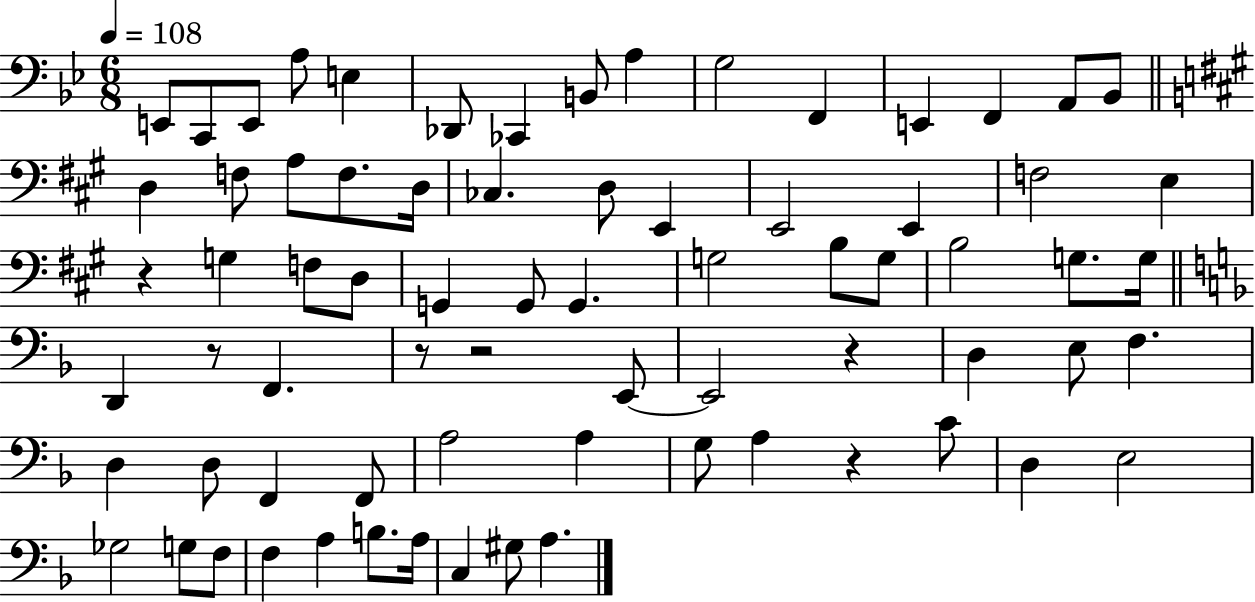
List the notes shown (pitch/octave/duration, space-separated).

E2/e C2/e E2/e A3/e E3/q Db2/e Cb2/q B2/e A3/q G3/h F2/q E2/q F2/q A2/e Bb2/e D3/q F3/e A3/e F3/e. D3/s Cb3/q. D3/e E2/q E2/h E2/q F3/h E3/q R/q G3/q F3/e D3/e G2/q G2/e G2/q. G3/h B3/e G3/e B3/h G3/e. G3/s D2/q R/e F2/q. R/e R/h E2/e E2/h R/q D3/q E3/e F3/q. D3/q D3/e F2/q F2/e A3/h A3/q G3/e A3/q R/q C4/e D3/q E3/h Gb3/h G3/e F3/e F3/q A3/q B3/e. A3/s C3/q G#3/e A3/q.